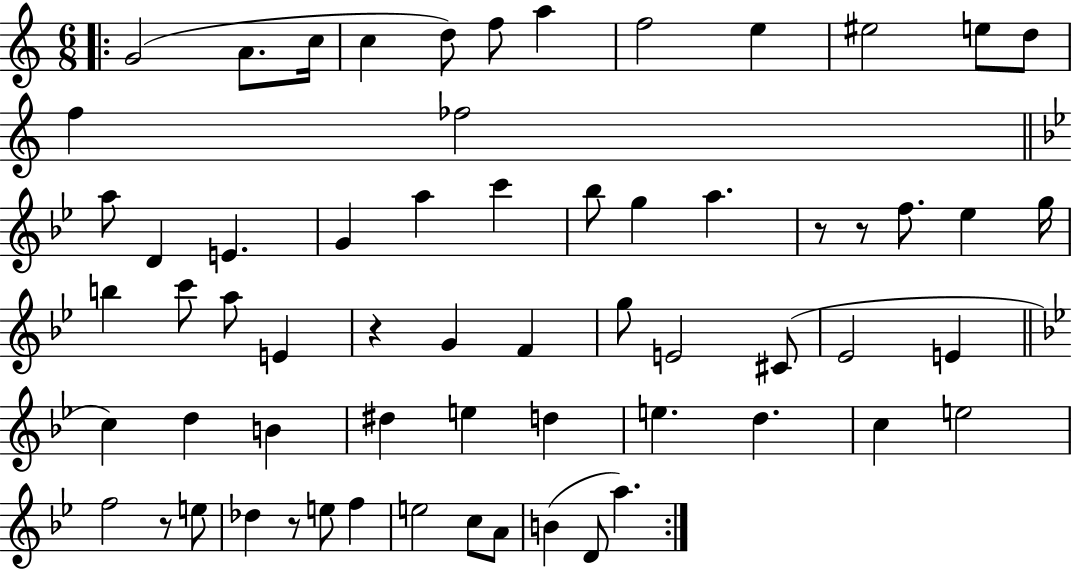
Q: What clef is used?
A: treble